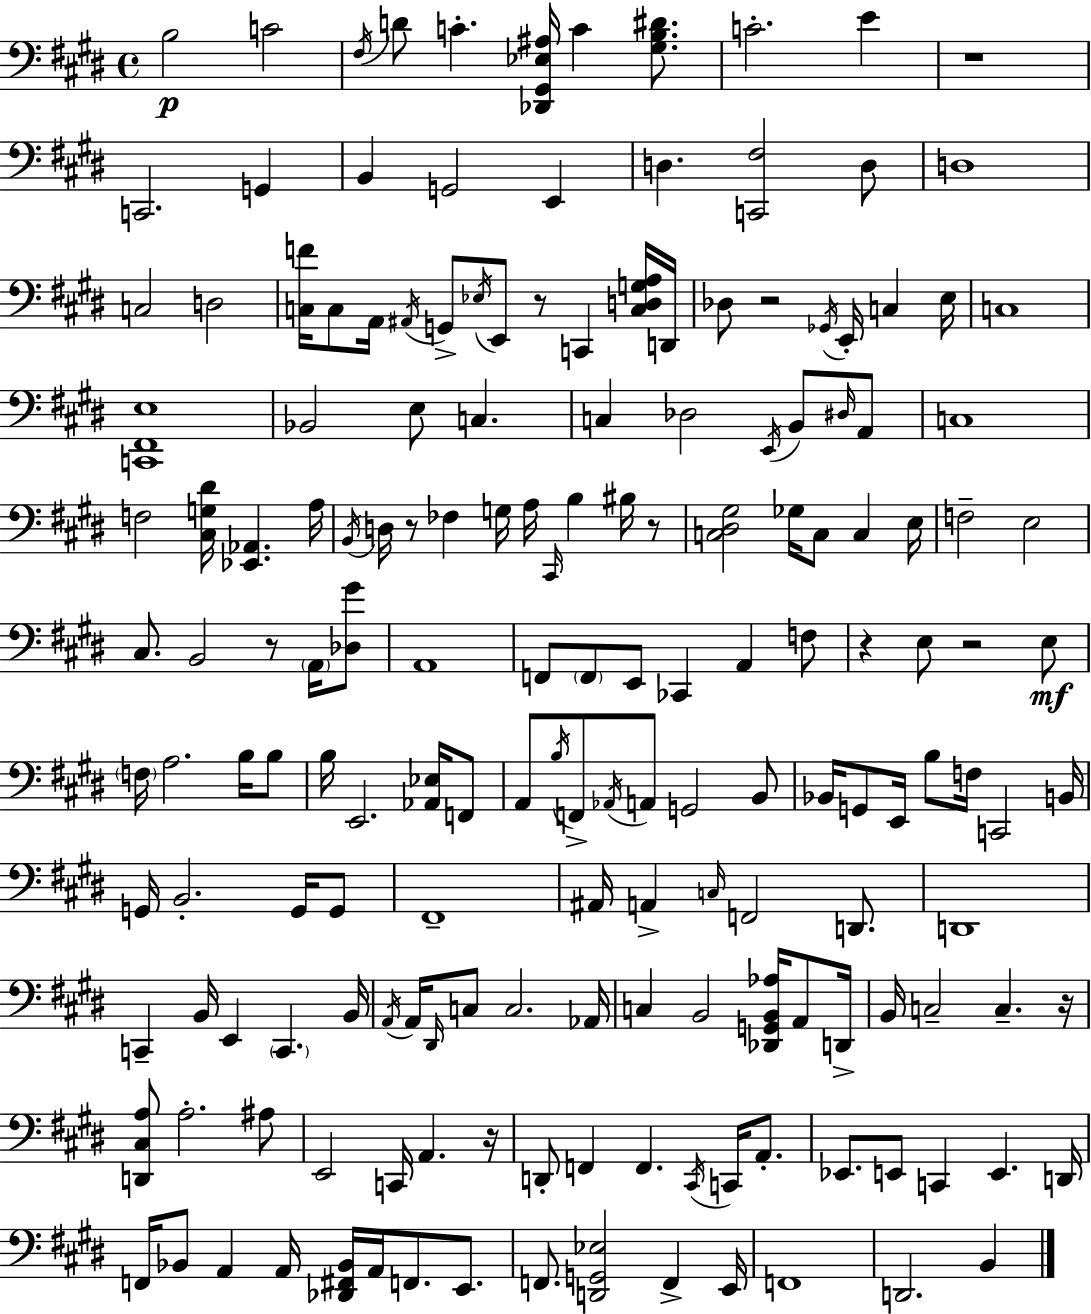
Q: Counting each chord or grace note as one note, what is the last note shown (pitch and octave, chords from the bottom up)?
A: B2